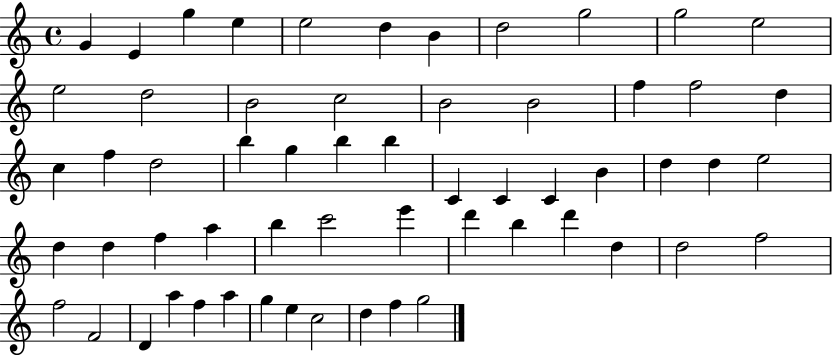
{
  \clef treble
  \time 4/4
  \defaultTimeSignature
  \key c \major
  g'4 e'4 g''4 e''4 | e''2 d''4 b'4 | d''2 g''2 | g''2 e''2 | \break e''2 d''2 | b'2 c''2 | b'2 b'2 | f''4 f''2 d''4 | \break c''4 f''4 d''2 | b''4 g''4 b''4 b''4 | c'4 c'4 c'4 b'4 | d''4 d''4 e''2 | \break d''4 d''4 f''4 a''4 | b''4 c'''2 e'''4 | d'''4 b''4 d'''4 d''4 | d''2 f''2 | \break f''2 f'2 | d'4 a''4 f''4 a''4 | g''4 e''4 c''2 | d''4 f''4 g''2 | \break \bar "|."
}